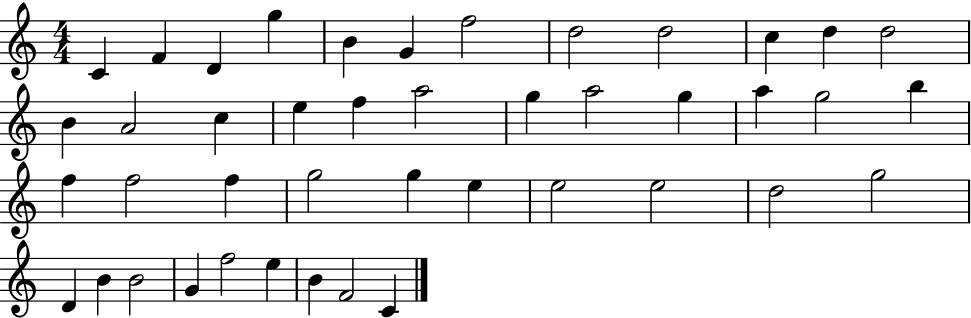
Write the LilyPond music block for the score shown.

{
  \clef treble
  \numericTimeSignature
  \time 4/4
  \key c \major
  c'4 f'4 d'4 g''4 | b'4 g'4 f''2 | d''2 d''2 | c''4 d''4 d''2 | \break b'4 a'2 c''4 | e''4 f''4 a''2 | g''4 a''2 g''4 | a''4 g''2 b''4 | \break f''4 f''2 f''4 | g''2 g''4 e''4 | e''2 e''2 | d''2 g''2 | \break d'4 b'4 b'2 | g'4 f''2 e''4 | b'4 f'2 c'4 | \bar "|."
}